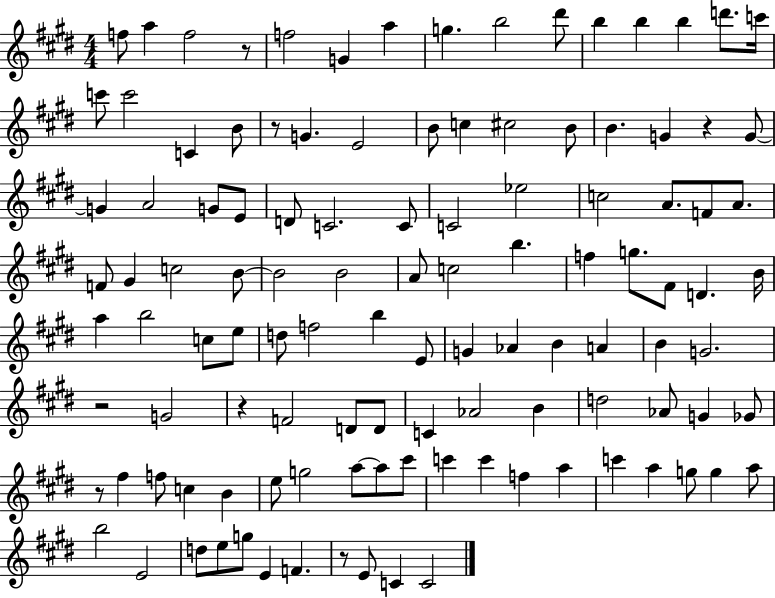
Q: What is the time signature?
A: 4/4